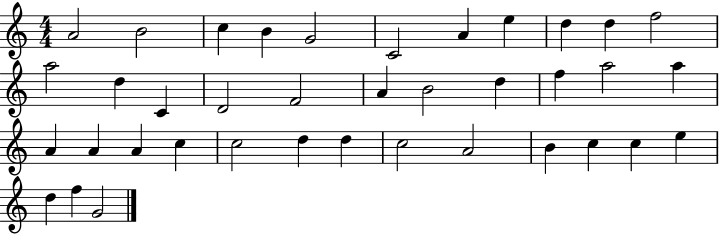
{
  \clef treble
  \numericTimeSignature
  \time 4/4
  \key c \major
  a'2 b'2 | c''4 b'4 g'2 | c'2 a'4 e''4 | d''4 d''4 f''2 | \break a''2 d''4 c'4 | d'2 f'2 | a'4 b'2 d''4 | f''4 a''2 a''4 | \break a'4 a'4 a'4 c''4 | c''2 d''4 d''4 | c''2 a'2 | b'4 c''4 c''4 e''4 | \break d''4 f''4 g'2 | \bar "|."
}